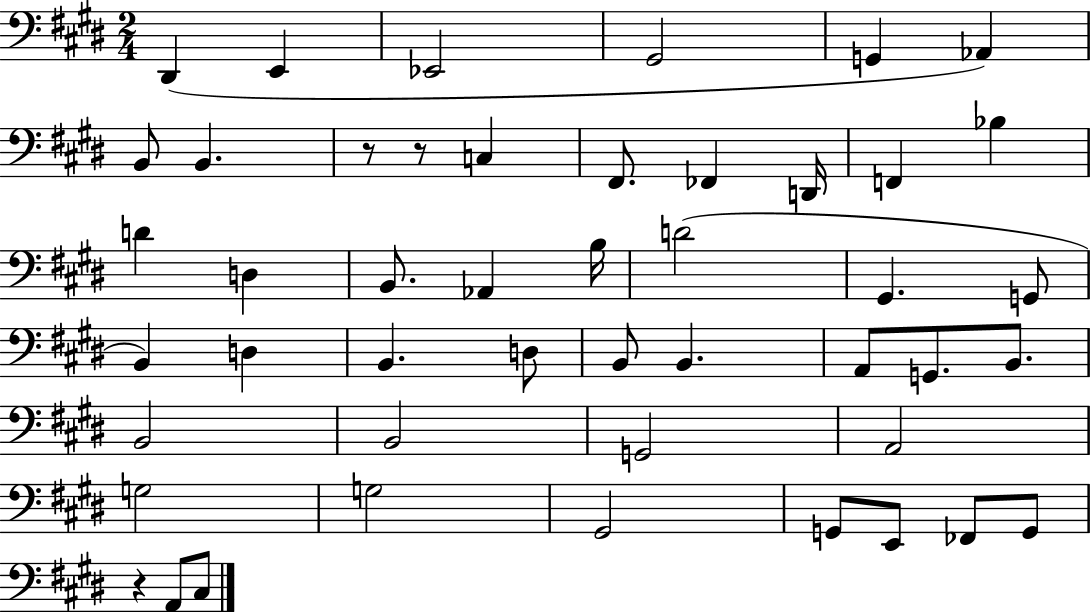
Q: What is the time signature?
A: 2/4